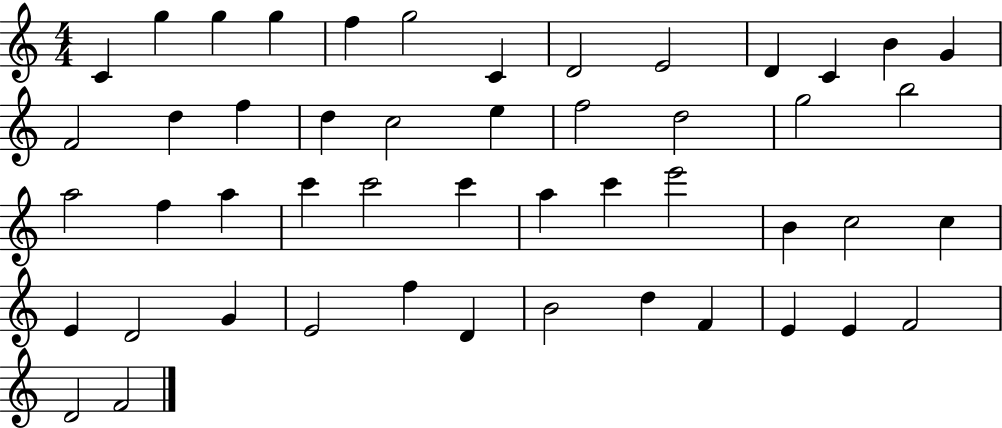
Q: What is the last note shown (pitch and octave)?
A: F4